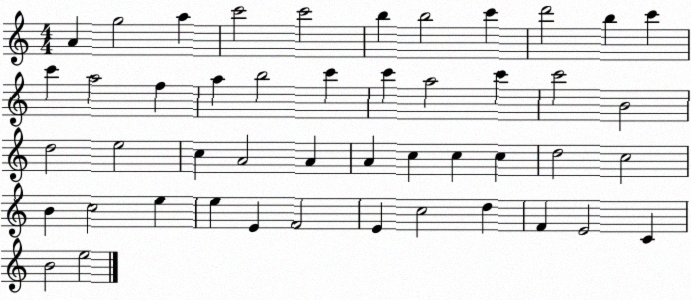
X:1
T:
M:4/4
L:1/8
K:C
A2 g4 a2 | c'4 c'4 | b2 b4 c'2 | d'4 b2 c'2 |
c'2 a4 f2 | a2 b4 c'2 | c'2 a4 c'2 | c'4 B4 |
d4 e4 | c2 A4 A2 | A2 c2 c2 c2 | d4 c4 |
B2 c4 e2 | e2 E2 F4 | E2 c4 d2 | F2 E4 C2 |
B4 e4 |]